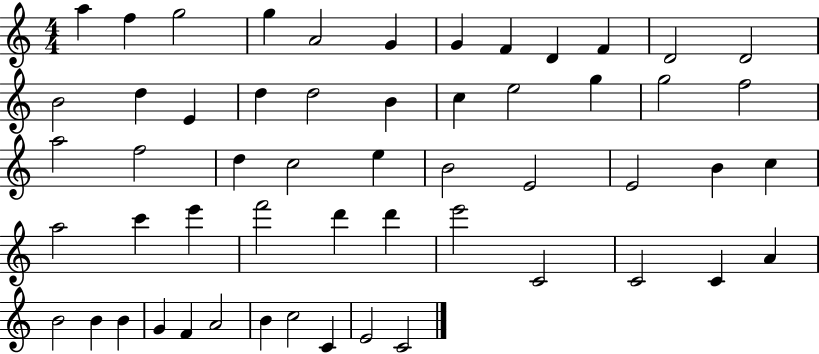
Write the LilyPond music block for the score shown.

{
  \clef treble
  \numericTimeSignature
  \time 4/4
  \key c \major
  a''4 f''4 g''2 | g''4 a'2 g'4 | g'4 f'4 d'4 f'4 | d'2 d'2 | \break b'2 d''4 e'4 | d''4 d''2 b'4 | c''4 e''2 g''4 | g''2 f''2 | \break a''2 f''2 | d''4 c''2 e''4 | b'2 e'2 | e'2 b'4 c''4 | \break a''2 c'''4 e'''4 | f'''2 d'''4 d'''4 | e'''2 c'2 | c'2 c'4 a'4 | \break b'2 b'4 b'4 | g'4 f'4 a'2 | b'4 c''2 c'4 | e'2 c'2 | \break \bar "|."
}